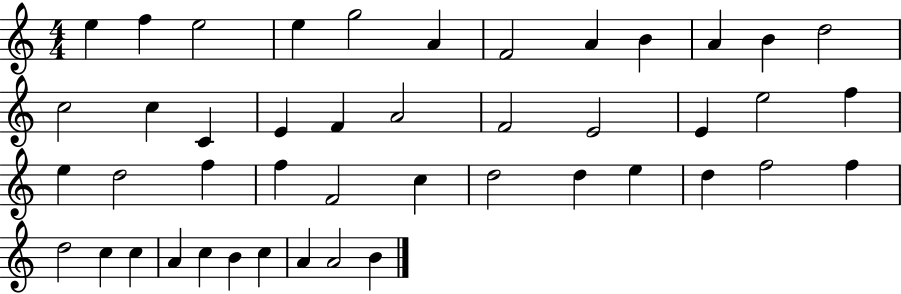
E5/q F5/q E5/h E5/q G5/h A4/q F4/h A4/q B4/q A4/q B4/q D5/h C5/h C5/q C4/q E4/q F4/q A4/h F4/h E4/h E4/q E5/h F5/q E5/q D5/h F5/q F5/q F4/h C5/q D5/h D5/q E5/q D5/q F5/h F5/q D5/h C5/q C5/q A4/q C5/q B4/q C5/q A4/q A4/h B4/q